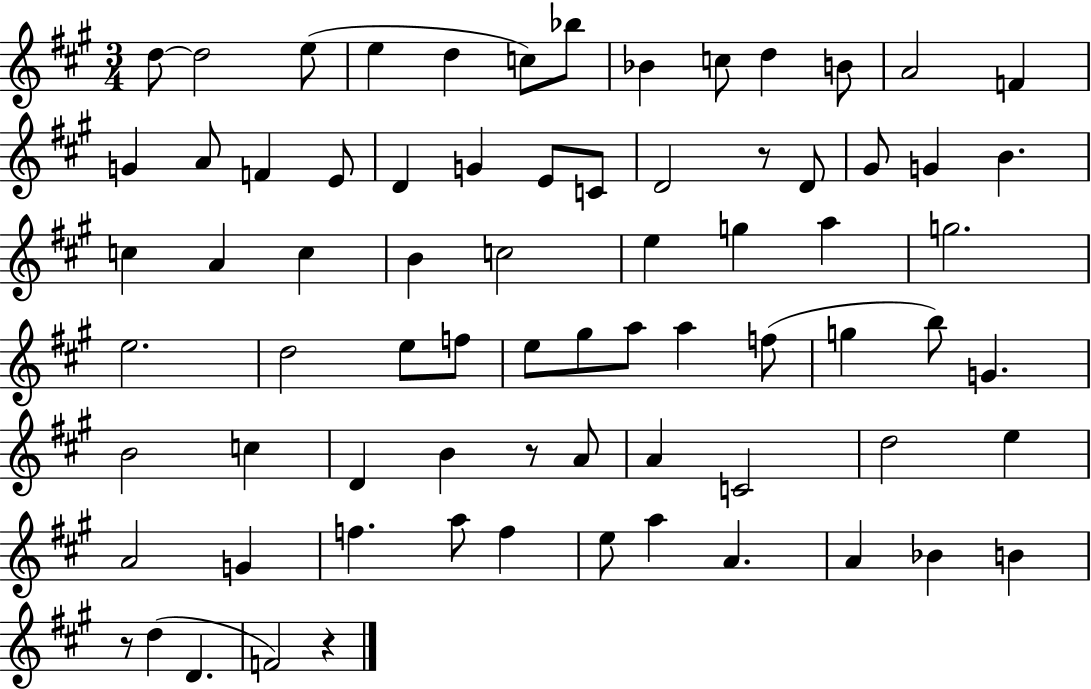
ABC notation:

X:1
T:
M:3/4
L:1/8
K:A
d- d4 (e | e2 d2 =c) _b | _B2 =c d2 =B | A4 =F2 |
=G2 A =F2 E | D2 =G2 E =C | D4 z D | G =G2 B3 |
=c2 A2 =c2 | B2 =c4 | e2 =g2 a2 | =g6 |
e6 | d4 e =f | e g a a2 (=f | =g2 b) =G3 |
B4 =c2 | D2 B2 z A | A2 =C4 | d4 e2 |
A4 =G2 | =f3 a =f2 | e a2 A3 | A2 _B2 =B2 |
z (d2 D3 | =F4) z2 |]